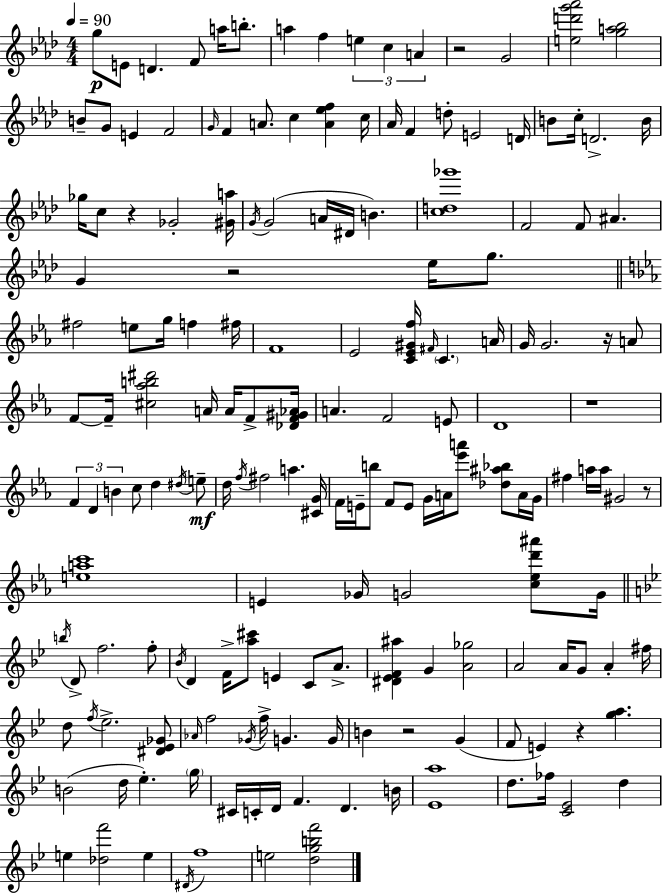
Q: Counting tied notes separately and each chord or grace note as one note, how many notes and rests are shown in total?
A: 171